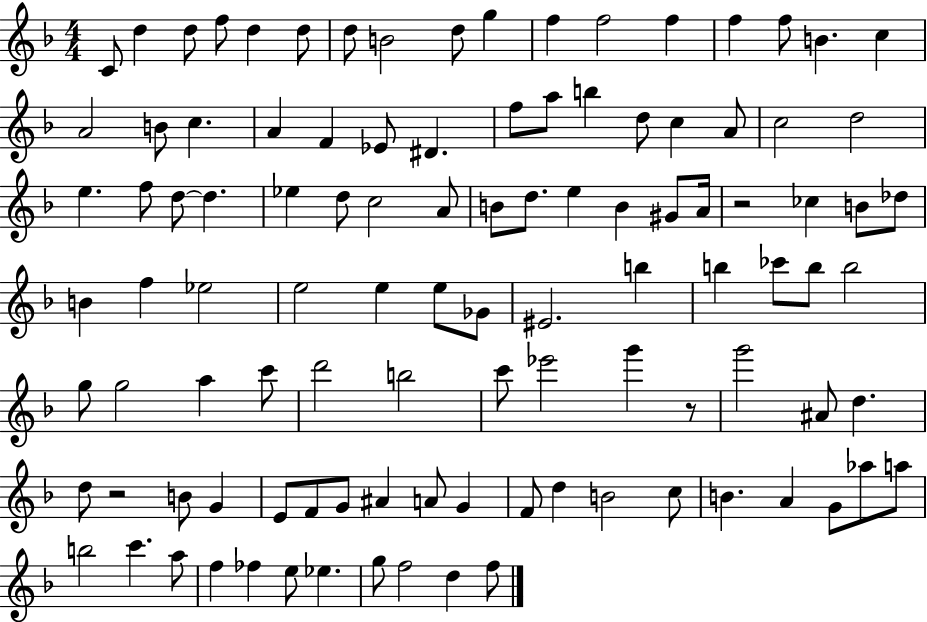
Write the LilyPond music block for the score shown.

{
  \clef treble
  \numericTimeSignature
  \time 4/4
  \key f \major
  c'8 d''4 d''8 f''8 d''4 d''8 | d''8 b'2 d''8 g''4 | f''4 f''2 f''4 | f''4 f''8 b'4. c''4 | \break a'2 b'8 c''4. | a'4 f'4 ees'8 dis'4. | f''8 a''8 b''4 d''8 c''4 a'8 | c''2 d''2 | \break e''4. f''8 d''8~ d''4. | ees''4 d''8 c''2 a'8 | b'8 d''8. e''4 b'4 gis'8 a'16 | r2 ces''4 b'8 des''8 | \break b'4 f''4 ees''2 | e''2 e''4 e''8 ges'8 | eis'2. b''4 | b''4 ces'''8 b''8 b''2 | \break g''8 g''2 a''4 c'''8 | d'''2 b''2 | c'''8 ees'''2 g'''4 r8 | g'''2 ais'8 d''4. | \break d''8 r2 b'8 g'4 | e'8 f'8 g'8 ais'4 a'8 g'4 | f'8 d''4 b'2 c''8 | b'4. a'4 g'8 aes''8 a''8 | \break b''2 c'''4. a''8 | f''4 fes''4 e''8 ees''4. | g''8 f''2 d''4 f''8 | \bar "|."
}